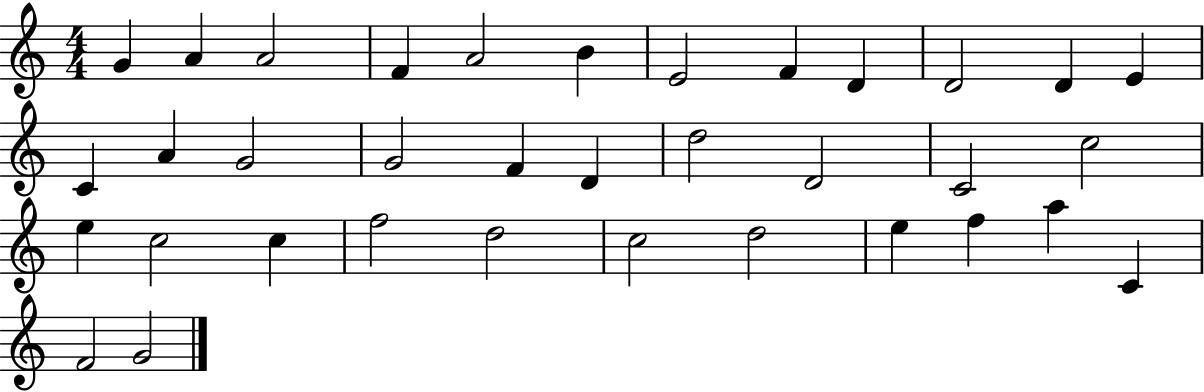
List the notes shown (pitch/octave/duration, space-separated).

G4/q A4/q A4/h F4/q A4/h B4/q E4/h F4/q D4/q D4/h D4/q E4/q C4/q A4/q G4/h G4/h F4/q D4/q D5/h D4/h C4/h C5/h E5/q C5/h C5/q F5/h D5/h C5/h D5/h E5/q F5/q A5/q C4/q F4/h G4/h